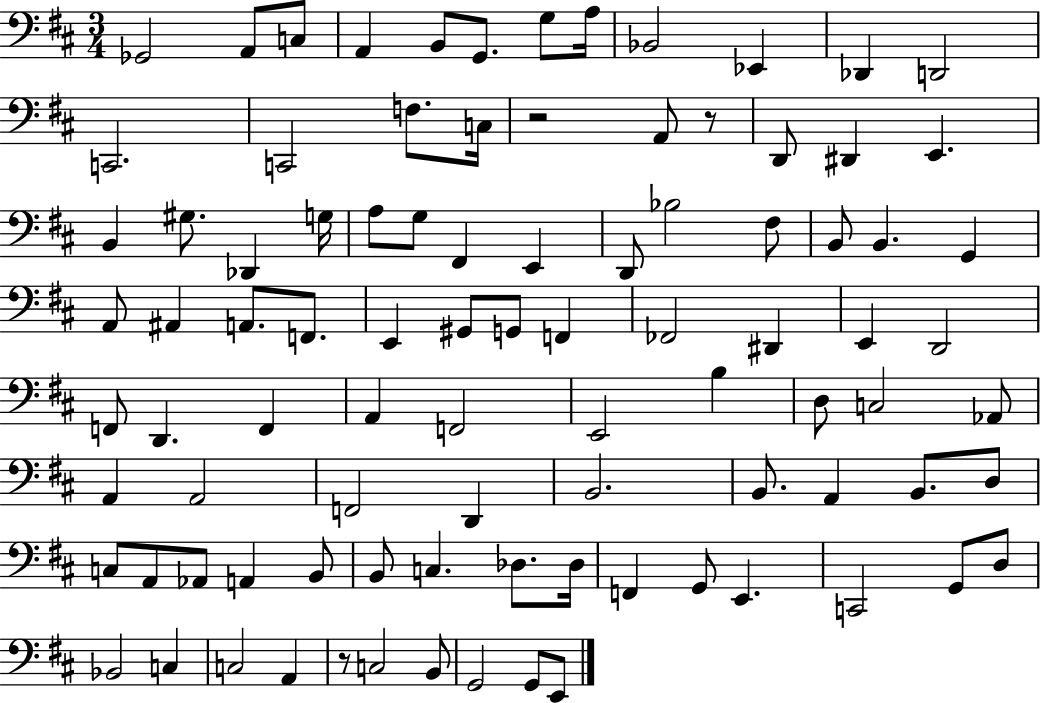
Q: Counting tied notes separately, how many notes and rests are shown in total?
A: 92